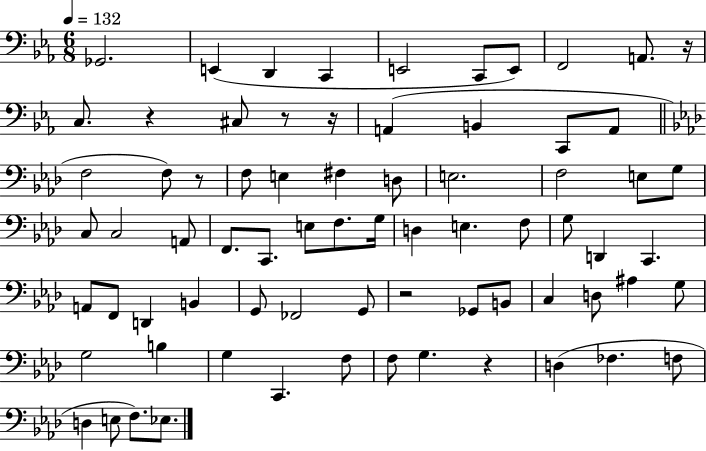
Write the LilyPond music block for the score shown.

{
  \clef bass
  \numericTimeSignature
  \time 6/8
  \key ees \major
  \tempo 4 = 132
  ges,2. | e,4( d,4 c,4 | e,2 c,8 e,8) | f,2 a,8. r16 | \break c8. r4 cis8 r8 r16 | a,4( b,4 c,8 a,8 | \bar "||" \break \key f \minor f2 f8) r8 | f8 e4 fis4 d8 | e2. | f2 e8 g8 | \break c8 c2 a,8 | f,8. c,8. e8 f8. g16 | d4 e4. f8 | g8 d,4 c,4. | \break a,8 f,8 d,4 b,4 | g,8 fes,2 g,8 | r2 ges,8 b,8 | c4 d8 ais4 g8 | \break g2 b4 | g4 c,4. f8 | f8 g4. r4 | d4( fes4. f8 | \break d4 e8 f8.) ees8. | \bar "|."
}